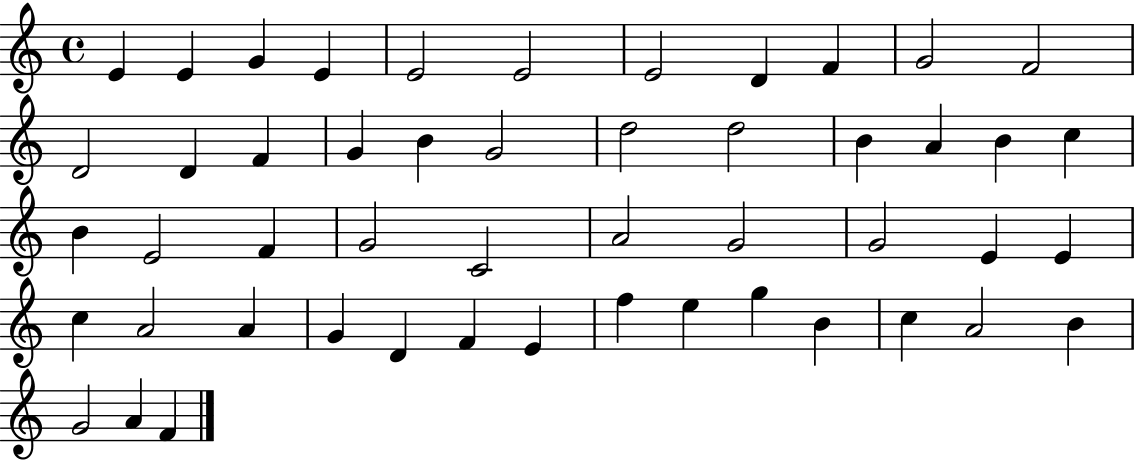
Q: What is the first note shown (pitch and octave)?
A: E4